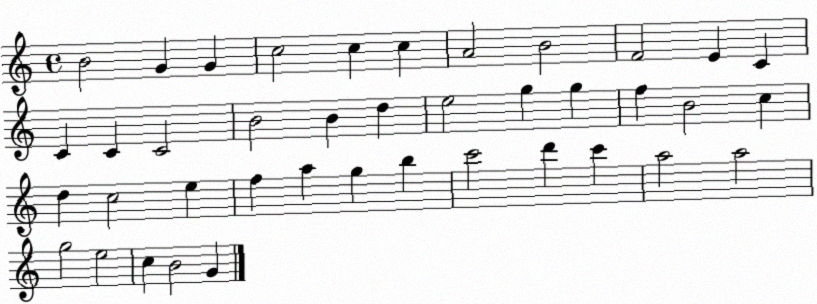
X:1
T:
M:C
L:1/8
K:C
B4 G2 G2 | c4 c2 c2 | A4 B4 | F4 E2 C2 |
C2 C2 C4 | B4 B2 d2 | e4 g2 g2 | f2 B4 c2 |
d2 c4 e2 | f2 a2 g2 b2 | c'4 d'2 c'2 | a4 a4 |
g4 e4 | c2 B4 G2 |]